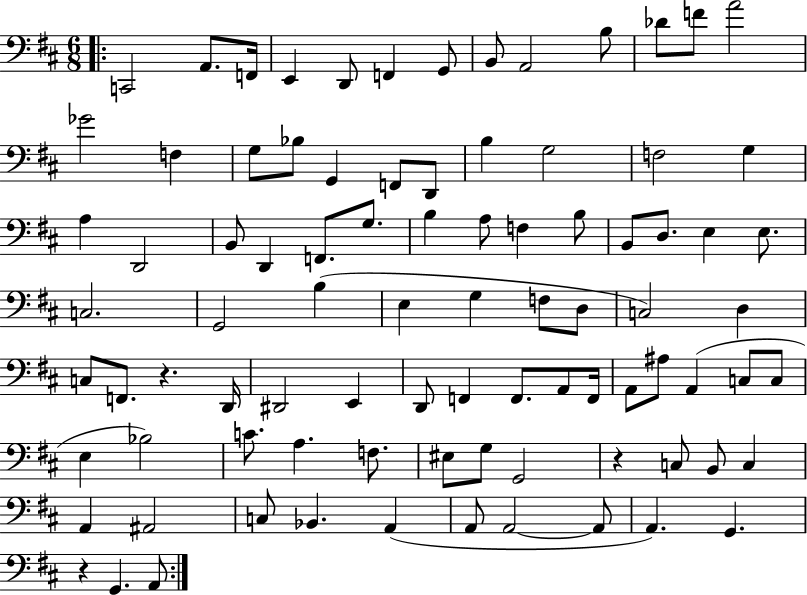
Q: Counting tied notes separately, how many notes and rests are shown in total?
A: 88